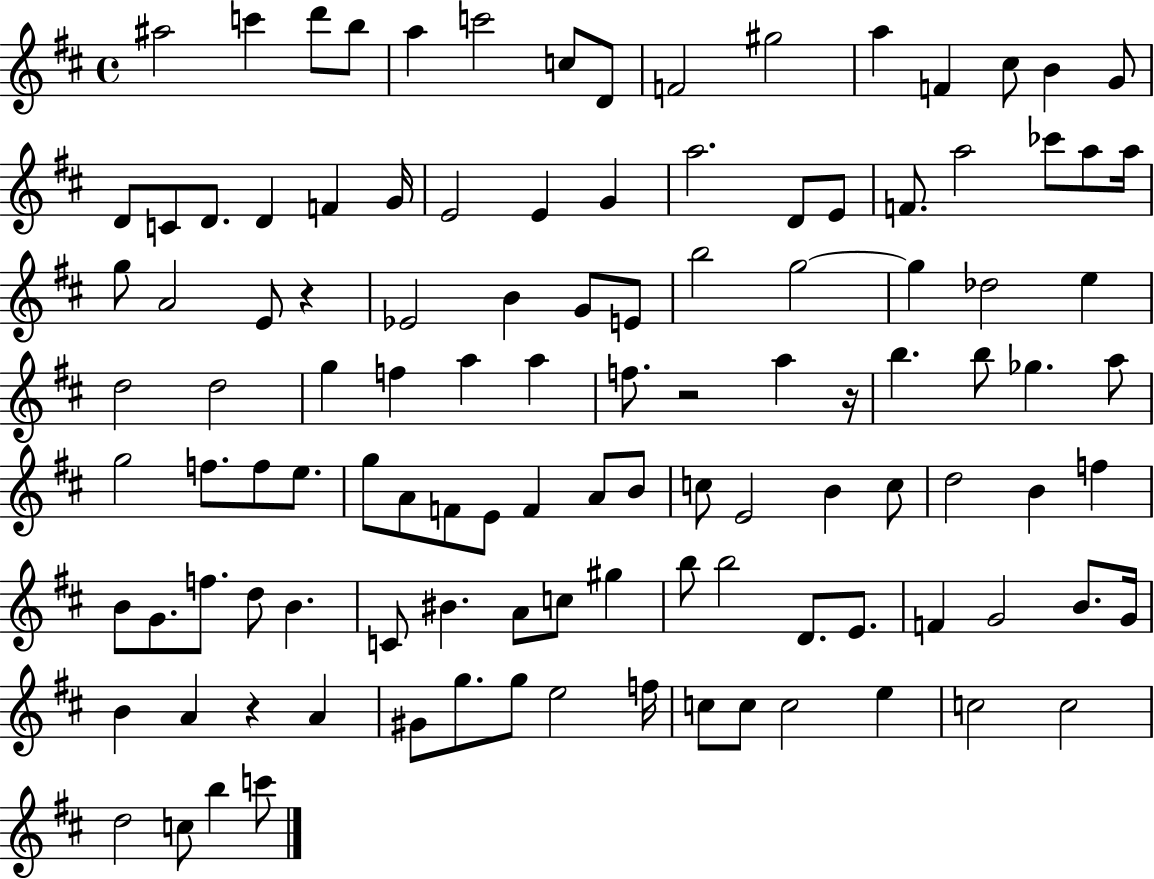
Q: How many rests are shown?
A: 4